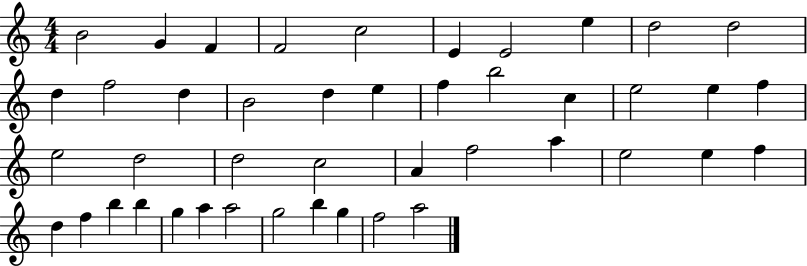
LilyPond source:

{
  \clef treble
  \numericTimeSignature
  \time 4/4
  \key c \major
  b'2 g'4 f'4 | f'2 c''2 | e'4 e'2 e''4 | d''2 d''2 | \break d''4 f''2 d''4 | b'2 d''4 e''4 | f''4 b''2 c''4 | e''2 e''4 f''4 | \break e''2 d''2 | d''2 c''2 | a'4 f''2 a''4 | e''2 e''4 f''4 | \break d''4 f''4 b''4 b''4 | g''4 a''4 a''2 | g''2 b''4 g''4 | f''2 a''2 | \break \bar "|."
}